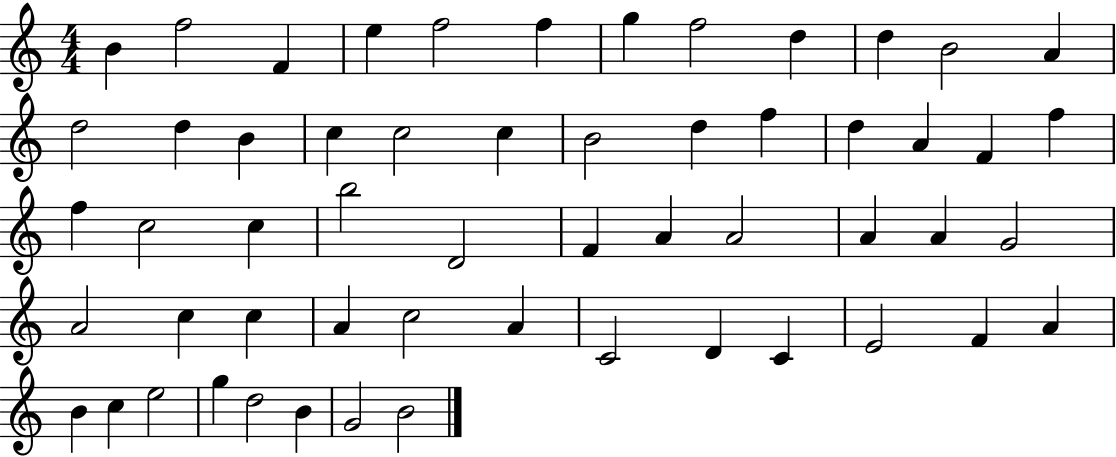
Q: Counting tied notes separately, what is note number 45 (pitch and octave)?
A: C4